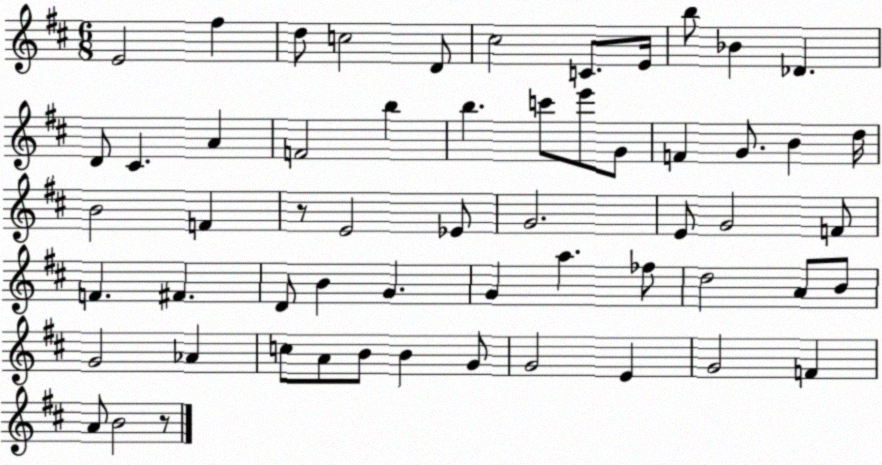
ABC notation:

X:1
T:
M:6/8
L:1/8
K:D
E4 f2 | d =c4 D | c4 =C3/2 E/2 | b _B2 _D3 |
D C3 A2 | =F4 b2 | b3 =c' e' G | =F2 G3/2 B2 d/2 |
B4 =F2 | z E4 _E | G6 | E G4 =F |
=F3 ^F3 | D B2 G3 | G2 a3 _f | d4 A B |
G4 _A2 | =c A B B2 G | G4 E2 | G4 =F2 |
A B4 z |]